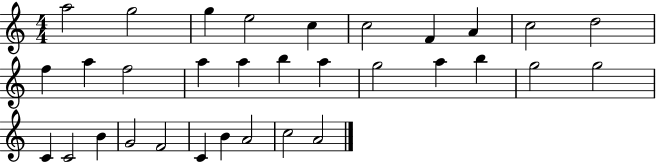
X:1
T:
M:4/4
L:1/8
K:C
a4 g4 | g2 e4 c2 | c4 F2 A2 | c4 d4 |
f2 a2 f4 | a2 a2 b2 a2 | g4 a2 b2 | g4 g4 |
C2 C4 B2 | G4 F4 | C2 B2 A4 | c4 A4 |]